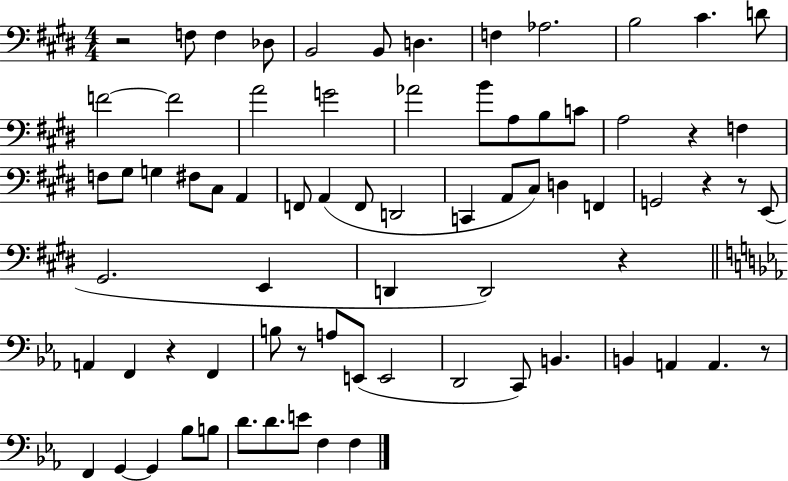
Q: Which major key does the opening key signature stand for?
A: E major